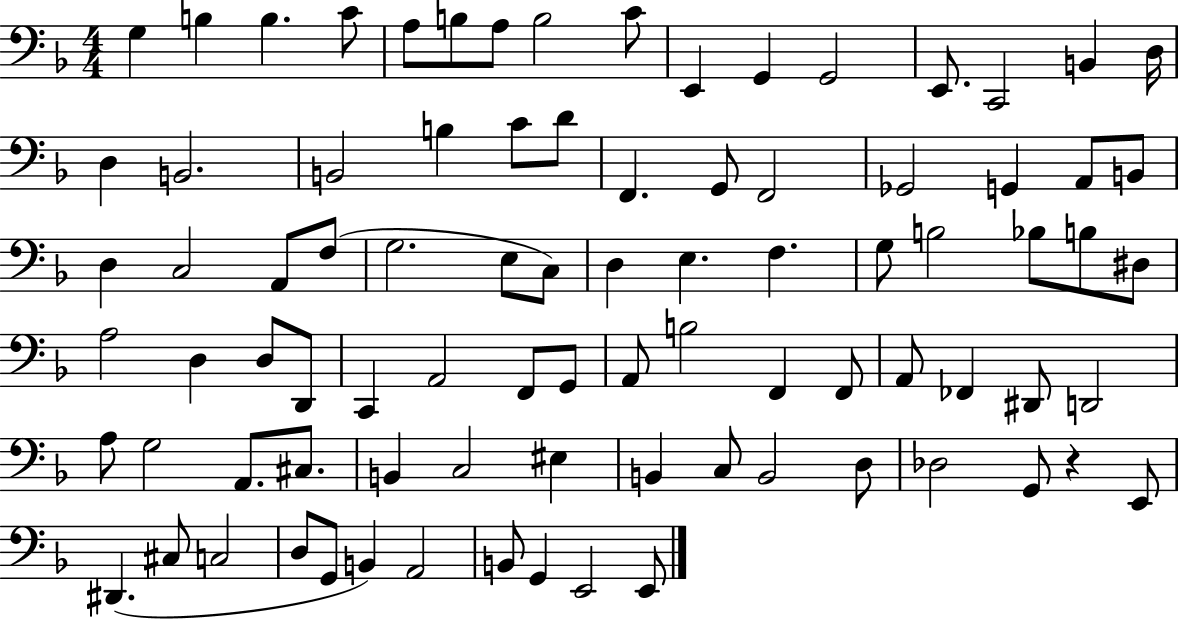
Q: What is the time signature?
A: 4/4